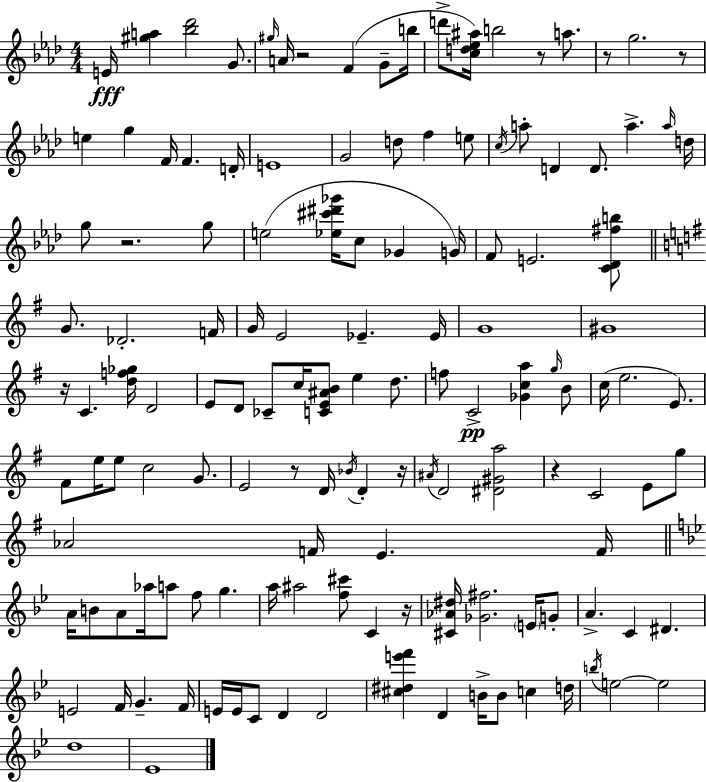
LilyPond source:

{
  \clef treble
  \numericTimeSignature
  \time 4/4
  \key f \minor
  e'16\fff <gis'' a''>4 <bes'' des'''>2 g'8. | \grace { gis''16 } a'16 r2 f'4( g'8-- b''16 | d'''8-> <c'' d'' ees'' ais''>16) b''2 r8 a''8. | r8 g''2. r8 | \break e''4 g''4 f'16 f'4. d'16-. | e'1 | g'2 d''8 f''4 e''8 | \acciaccatura { c''16 } a''8-. d'4 d'8. a''4.-> \grace { a''16 } d''16 | \break g''8 r2. g''8 | e''2( <ees'' cis''' dis''' ges'''>16 c''8 ges'4 g'16) | f'8 e'2. <c' des' fis'' b''>8 | \bar "||" \break \key g \major g'8. des'2.-. f'16 | g'16 e'2 ees'4.-- ees'16 | g'1 | gis'1 | \break r16 c'4. <d'' f'' ges''>16 d'2 | e'8 d'8 ces'8-- c''16 <c' e' ais' b'>8 e''4 d''8. | f''8 c'2->\pp <ges' c'' a''>4 \grace { g''16 } b'8 | c''16( e''2. e'8.) | \break fis'8 e''16 e''8 c''2 g'8. | e'2 r8 d'16 \acciaccatura { bes'16 } d'4-. r16 | \acciaccatura { ais'16 } d'2 <dis' gis' a''>2 | r4 c'2 e'8 g''8 | \break aes'2 f'16 e'4. f'16 | \bar "||" \break \key g \minor a'16 b'8 a'8 aes''16 a''8 f''8 g''4. | a''16 ais''2 <f'' cis'''>8 c'4 r16 | <cis' aes' dis''>16 <ges' fis''>2. \parenthesize e'16 g'8-. | a'4.-> c'4 dis'4. | \break e'2 f'16 g'4.-- f'16 | e'16 e'16 c'8 d'4 d'2 | <cis'' dis'' e''' f'''>4 d'4 b'16-> b'8 c''4 d''16 | \acciaccatura { b''16 } e''2~ e''2 | \break d''1 | ees'1 | \bar "|."
}